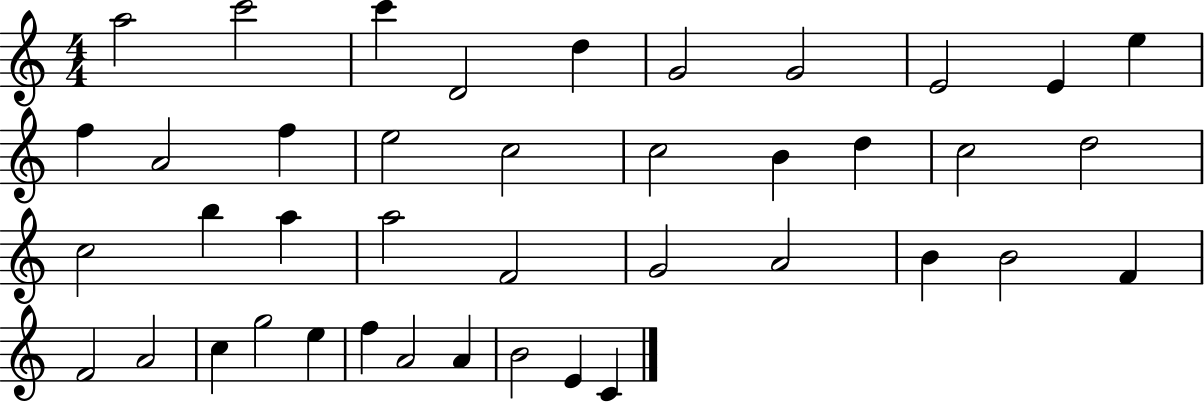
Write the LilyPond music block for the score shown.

{
  \clef treble
  \numericTimeSignature
  \time 4/4
  \key c \major
  a''2 c'''2 | c'''4 d'2 d''4 | g'2 g'2 | e'2 e'4 e''4 | \break f''4 a'2 f''4 | e''2 c''2 | c''2 b'4 d''4 | c''2 d''2 | \break c''2 b''4 a''4 | a''2 f'2 | g'2 a'2 | b'4 b'2 f'4 | \break f'2 a'2 | c''4 g''2 e''4 | f''4 a'2 a'4 | b'2 e'4 c'4 | \break \bar "|."
}